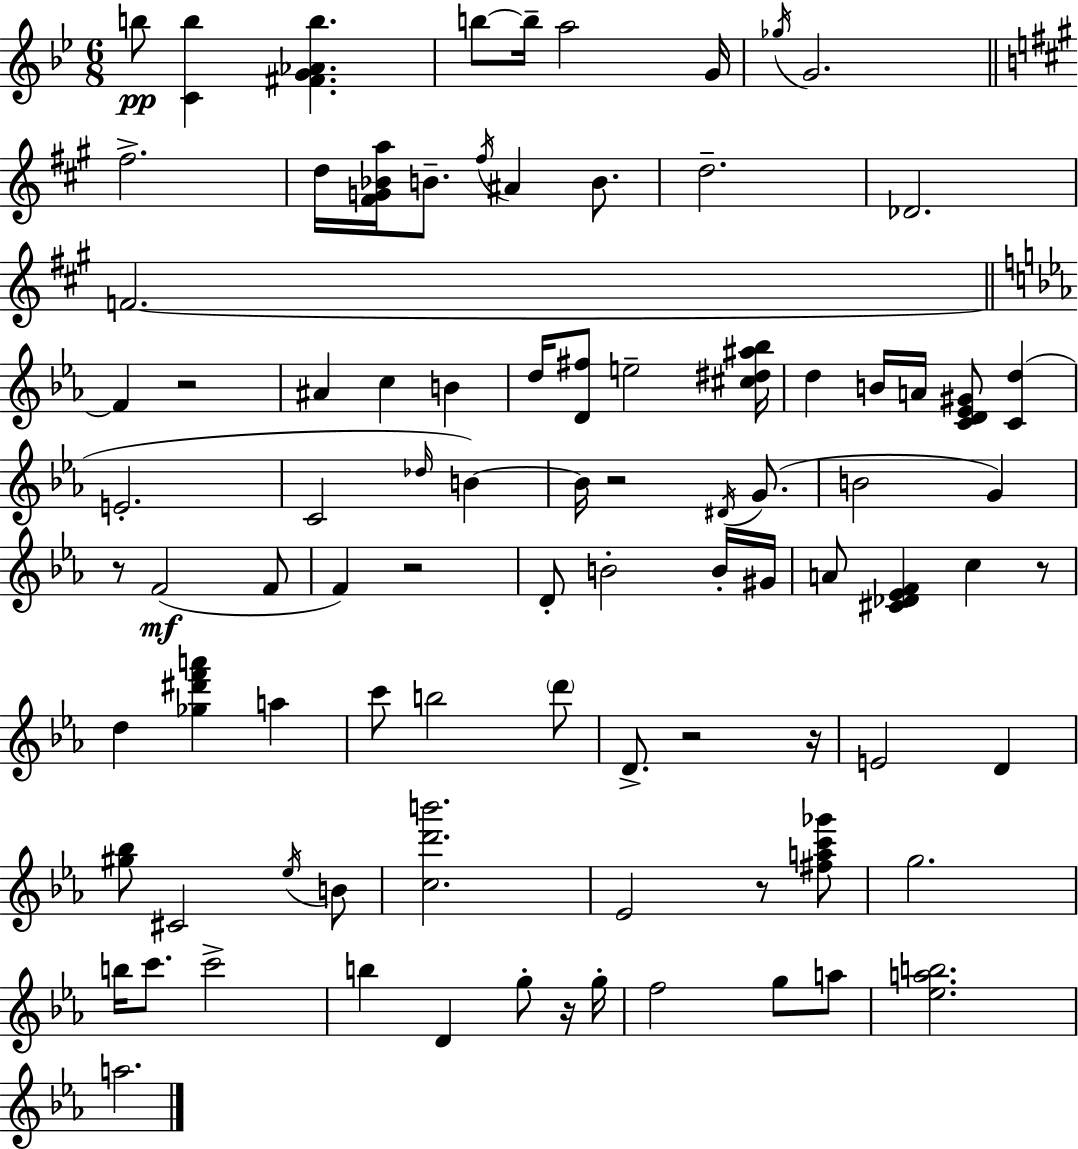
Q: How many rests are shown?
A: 9